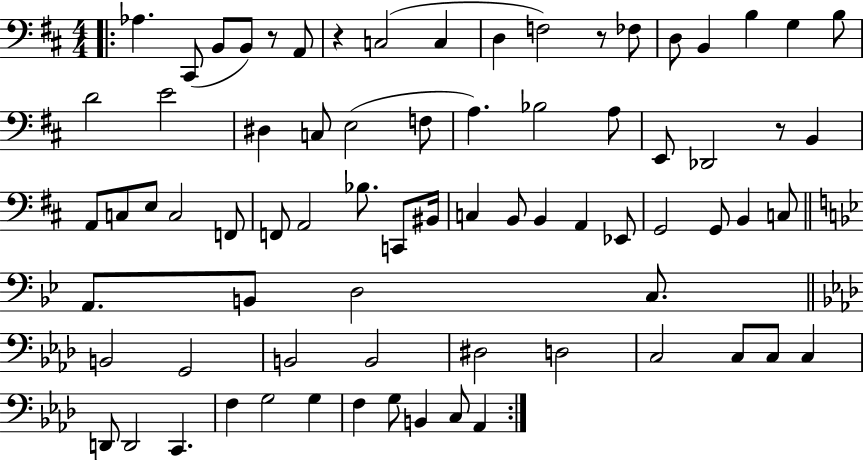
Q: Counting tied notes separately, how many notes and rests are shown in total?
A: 75